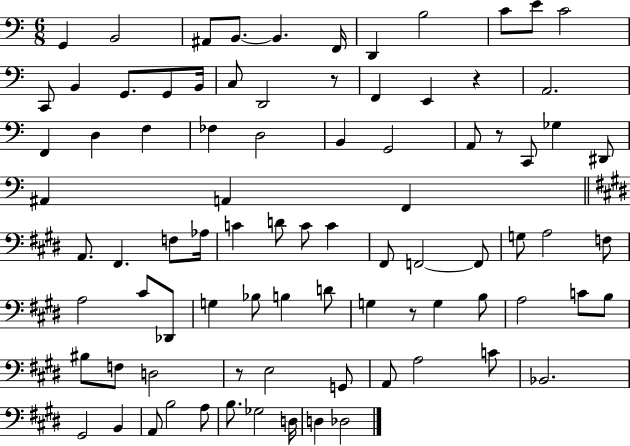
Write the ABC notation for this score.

X:1
T:
M:6/8
L:1/8
K:C clef=bass
G,,2 B,,4 | ^A,, B,,3/2- B,,3 F,,/2 | D,,2 B,4 | C E C4 |
C,, B,,2 G,,3/2 G,, B,,/2 | C, D,,4 z | F,,2 E,,2 z2 | A,,6 |
F,,2 D,2 F,2 | _F,2 D,4 | B,,2 G,,4 | A,, z C,, _G,2 ^D,, |
^A,,2 =A,,2 F,,2 ||
K:E clef=bass
A,,3/2 F,,3 =F, _A,/2 | =C2 =D =C =C2 | F,, =F,,4- =F,, | =G, A,4 =F, |
A,4 C _D,, | =G,2 _B, =B,2 =D | =G,2 z =G,2 B, | A,4 =C B, |
^B, =F, =D,4 | z E,4 =G,, | A,, A,4 =C | _B,,6 |
G,,4 B,,2 | A,, B,4 A, | B,3/2 _G,4 =D,/2 | =D,2 _D,4 |]